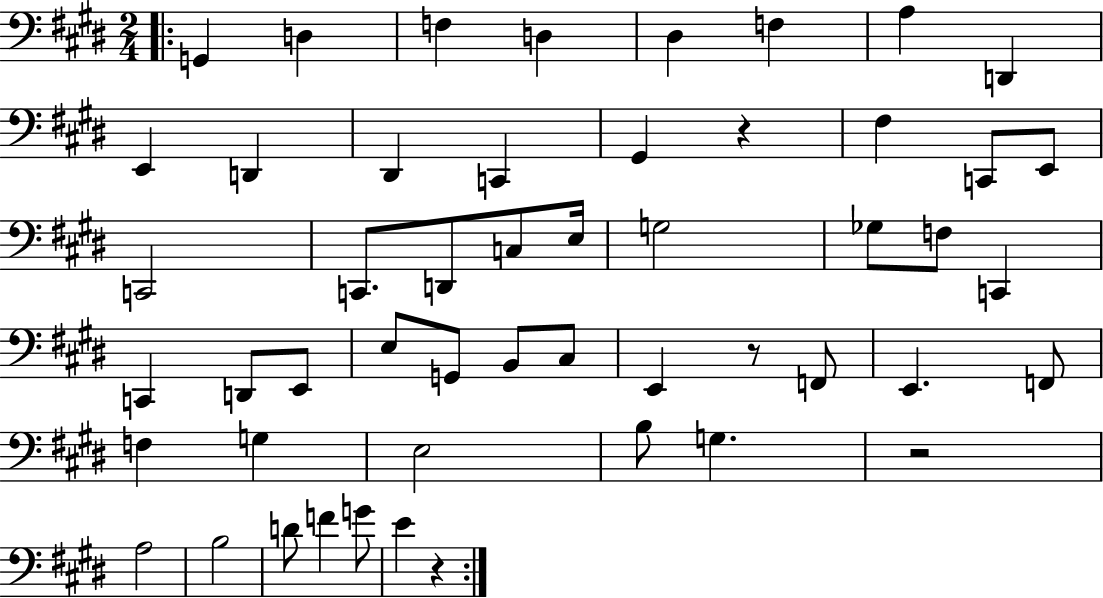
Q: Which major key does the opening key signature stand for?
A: E major